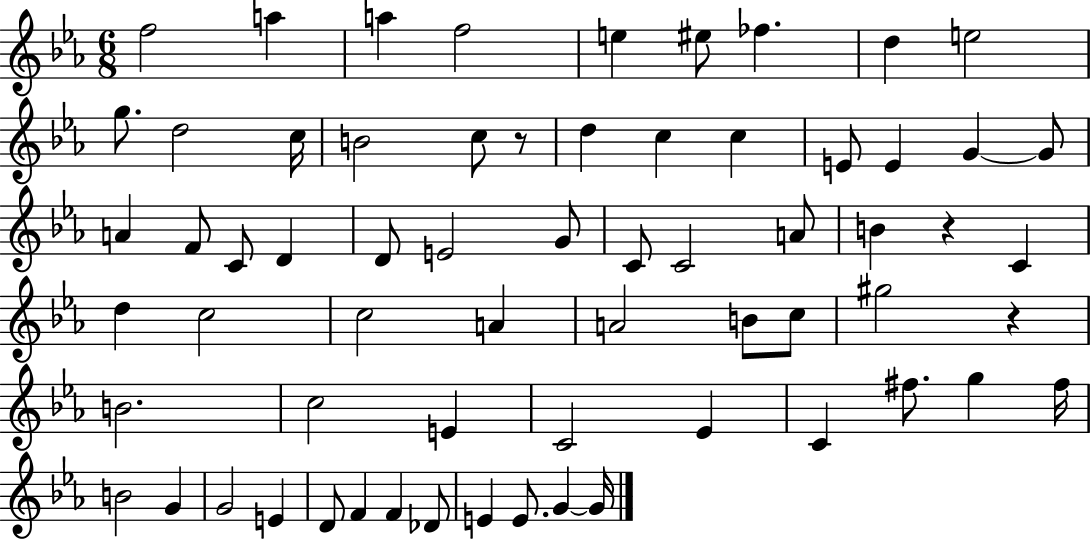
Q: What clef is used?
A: treble